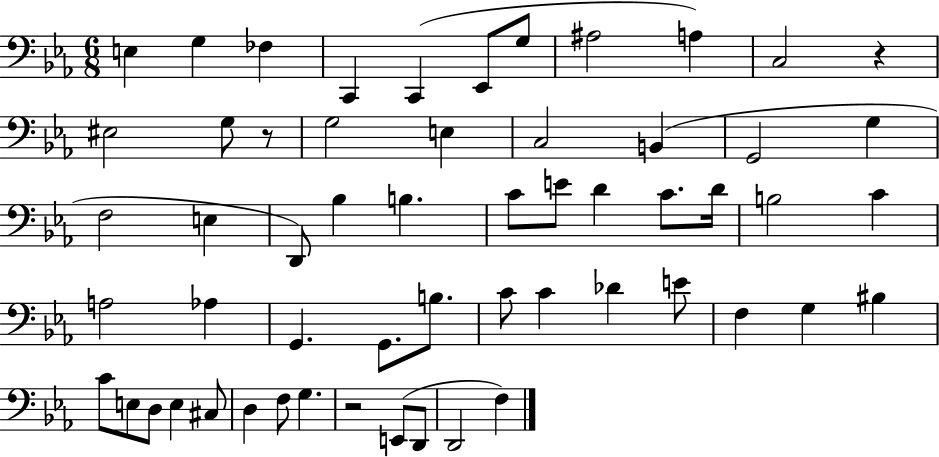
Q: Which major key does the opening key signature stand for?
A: Eb major